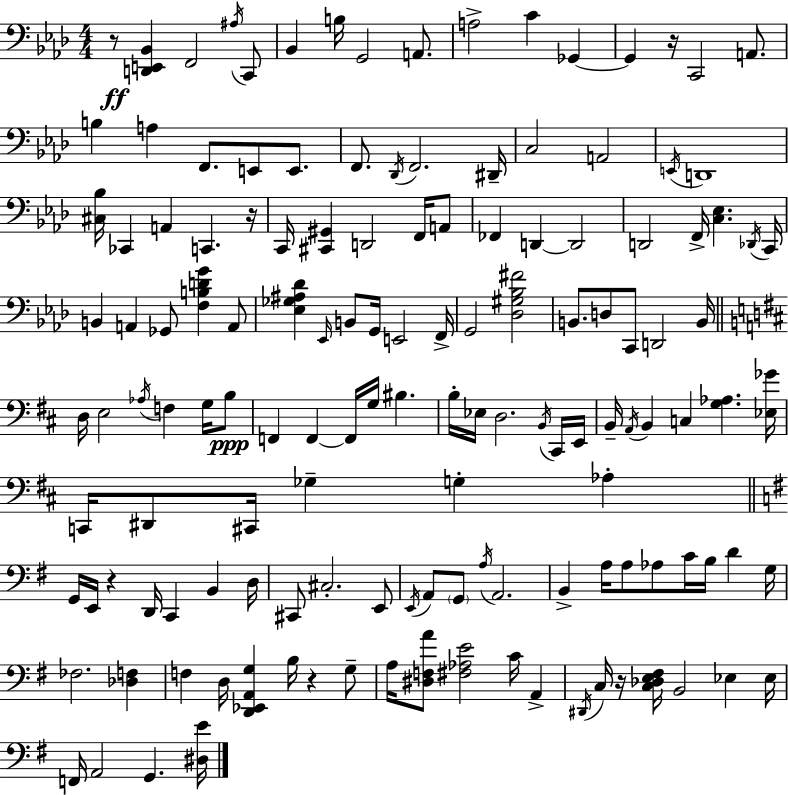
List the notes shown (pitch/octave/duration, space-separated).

R/e [D2,E2,Bb2]/q F2/h {A#3/s} C2/e Bb2/q B3/s G2/h A2/e. A3/h C4/q Gb2/q Gb2/q R/s C2/h A2/e. B3/q A3/q F2/e. E2/e E2/e. F2/e. {Db2/s} F2/h. D#2/s C3/h A2/h {E2/s} D2/w [C#3,Bb3]/s Cb2/q A2/q C2/q. R/s C2/s [C#2,G#2]/q D2/h F2/s A2/e Fb2/q D2/q D2/h D2/h F2/s [C3,Eb3]/q. {Db2/s} C2/s B2/q A2/q Gb2/e [F3,B3,D4,G4]/q A2/e [Eb3,Gb3,A#3,Db4]/q {Eb2/s} B2/e G2/s E2/h F2/s G2/h [Db3,G#3,Bb3,F#4]/h B2/e. D3/e C2/e D2/h B2/s D3/s E3/h {Ab3/s} F3/q G3/s B3/e F2/q F2/q F2/s G3/s B#3/q. B3/s Eb3/s D3/h. {B2/s} C#2/s E2/s B2/s {A2/s} B2/q C3/q [G3,Ab3]/q. [Eb3,Gb4]/s C2/s D#2/e C#2/s Gb3/q G3/q Ab3/q G2/s E2/s R/q D2/s C2/q B2/q D3/s C#2/e C#3/h. E2/e {E2/s} A2/e G2/e {A3/s} A2/h. B2/q A3/s A3/e Ab3/e C4/s B3/s D4/q G3/s Fb3/h. [Db3,F3]/q F3/q D3/s [D2,Eb2,A2,G3]/q B3/s R/q G3/e A3/s [D#3,F3,A4]/e [F#3,Ab3,E4]/h C4/s A2/q {D#2/s} C3/s R/s [C3,Db3,E3,F#3]/s B2/h Eb3/q Eb3/s F2/s A2/h G2/q. [D#3,E4]/s